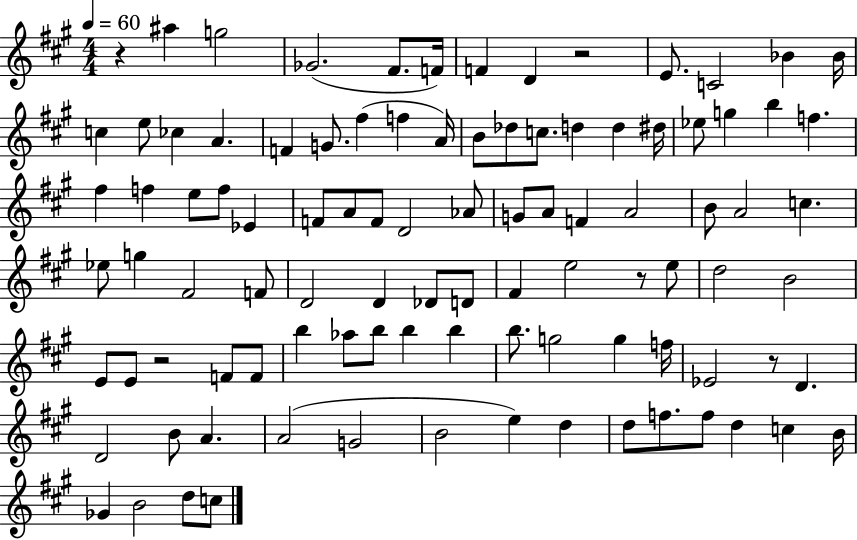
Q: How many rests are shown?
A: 5